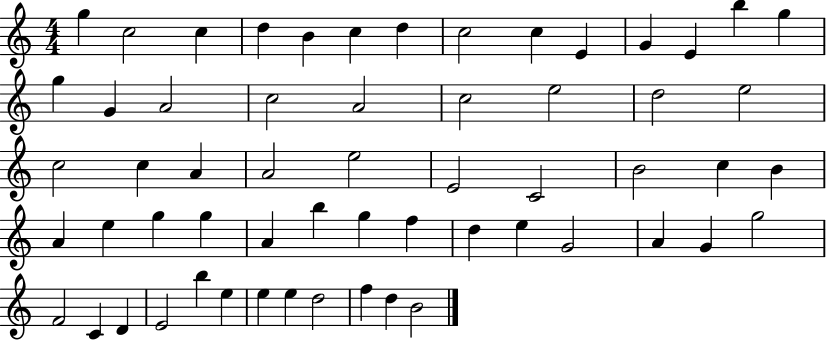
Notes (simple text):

G5/q C5/h C5/q D5/q B4/q C5/q D5/q C5/h C5/q E4/q G4/q E4/q B5/q G5/q G5/q G4/q A4/h C5/h A4/h C5/h E5/h D5/h E5/h C5/h C5/q A4/q A4/h E5/h E4/h C4/h B4/h C5/q B4/q A4/q E5/q G5/q G5/q A4/q B5/q G5/q F5/q D5/q E5/q G4/h A4/q G4/q G5/h F4/h C4/q D4/q E4/h B5/q E5/q E5/q E5/q D5/h F5/q D5/q B4/h